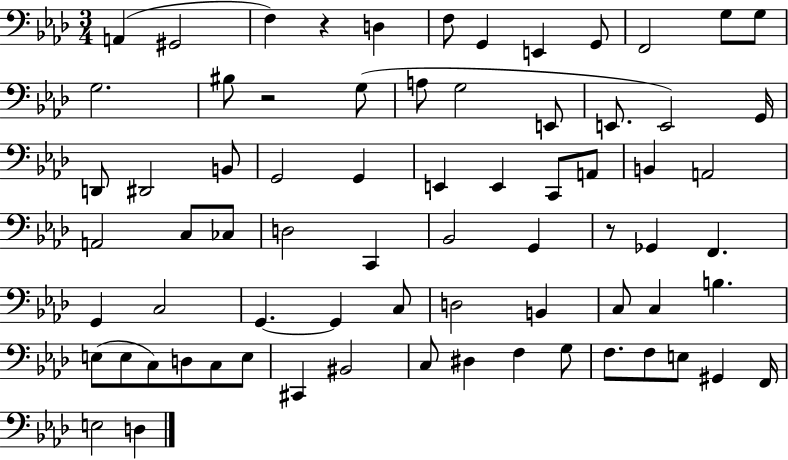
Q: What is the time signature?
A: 3/4